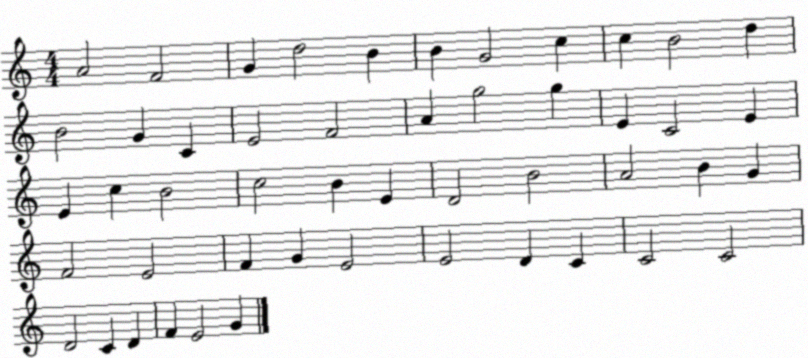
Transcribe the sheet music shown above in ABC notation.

X:1
T:
M:4/4
L:1/8
K:C
A4 F4 | G2 d4 B2 | B2 G4 c2 | c2 B4 d2 |
B4 G2 C2 | E4 F4 | A2 g4 g2 | E2 C4 E2 |
E2 c2 B4 | c4 B2 E2 | D4 B4 | A4 B2 G2 |
F4 E4 | F2 G2 E4 | E4 D2 C2 | C4 C4 |
D4 C2 D2 | F2 E4 G2 |]